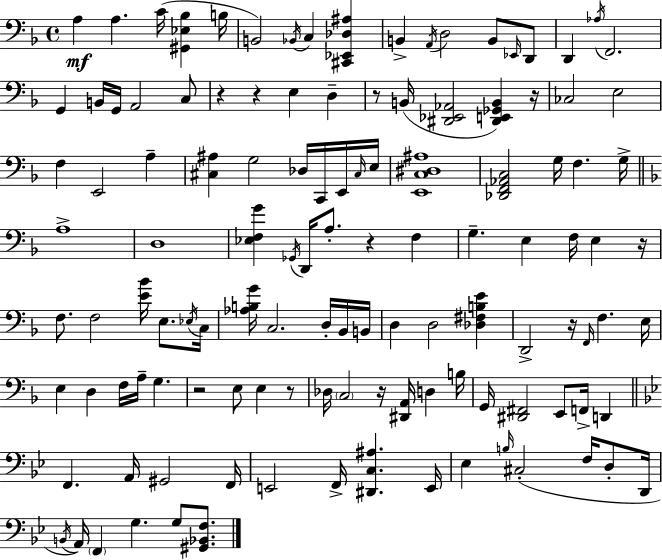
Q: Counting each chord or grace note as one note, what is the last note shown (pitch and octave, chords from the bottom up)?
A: [G#2,Bb2,F3]